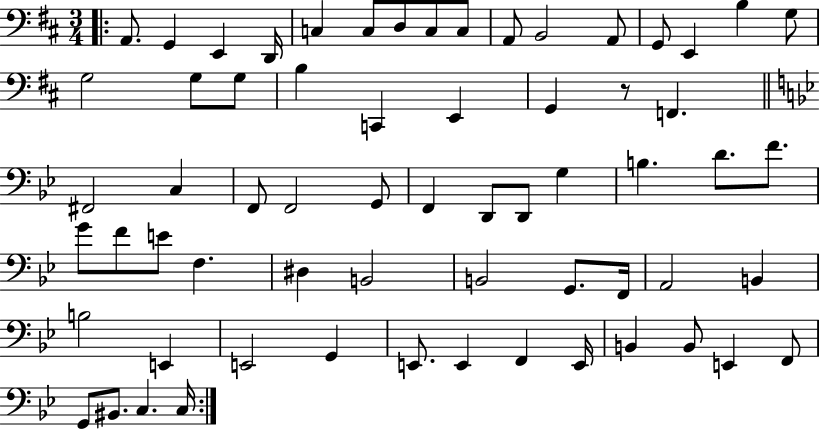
X:1
T:
M:3/4
L:1/8
K:D clef=bass
|: A,,3/2 G,,2 E,,2 D,,/2 | =C,2 =C, D, =C, =C, | A,, B,,4 A,, | G,, E,,2 B,2 G, |
G,4 G, G, | B,2 =C,,2 E,,2 | G,,2 z =F,,3 ||
K:Bb clef=bass
^F,,4 C,2 | F,, F,,4 G,, | F,,2 D,, D,, G,2 | =B,3 D3/2 F3/2 |
G F =E F,3 | ^D,2 =B,,4 | =B,,4 G,,3/2 F,,/2 | A,,4 =B,,2 |
=B,4 =E,,2 | =E,,4 G,,2 | =E,,3/2 =E,,2 F,,2 =E,,/2 | =B,,2 =B,, =E,,2 F,, |
G,, ^B,,3/2 C,3 C,/2 :|